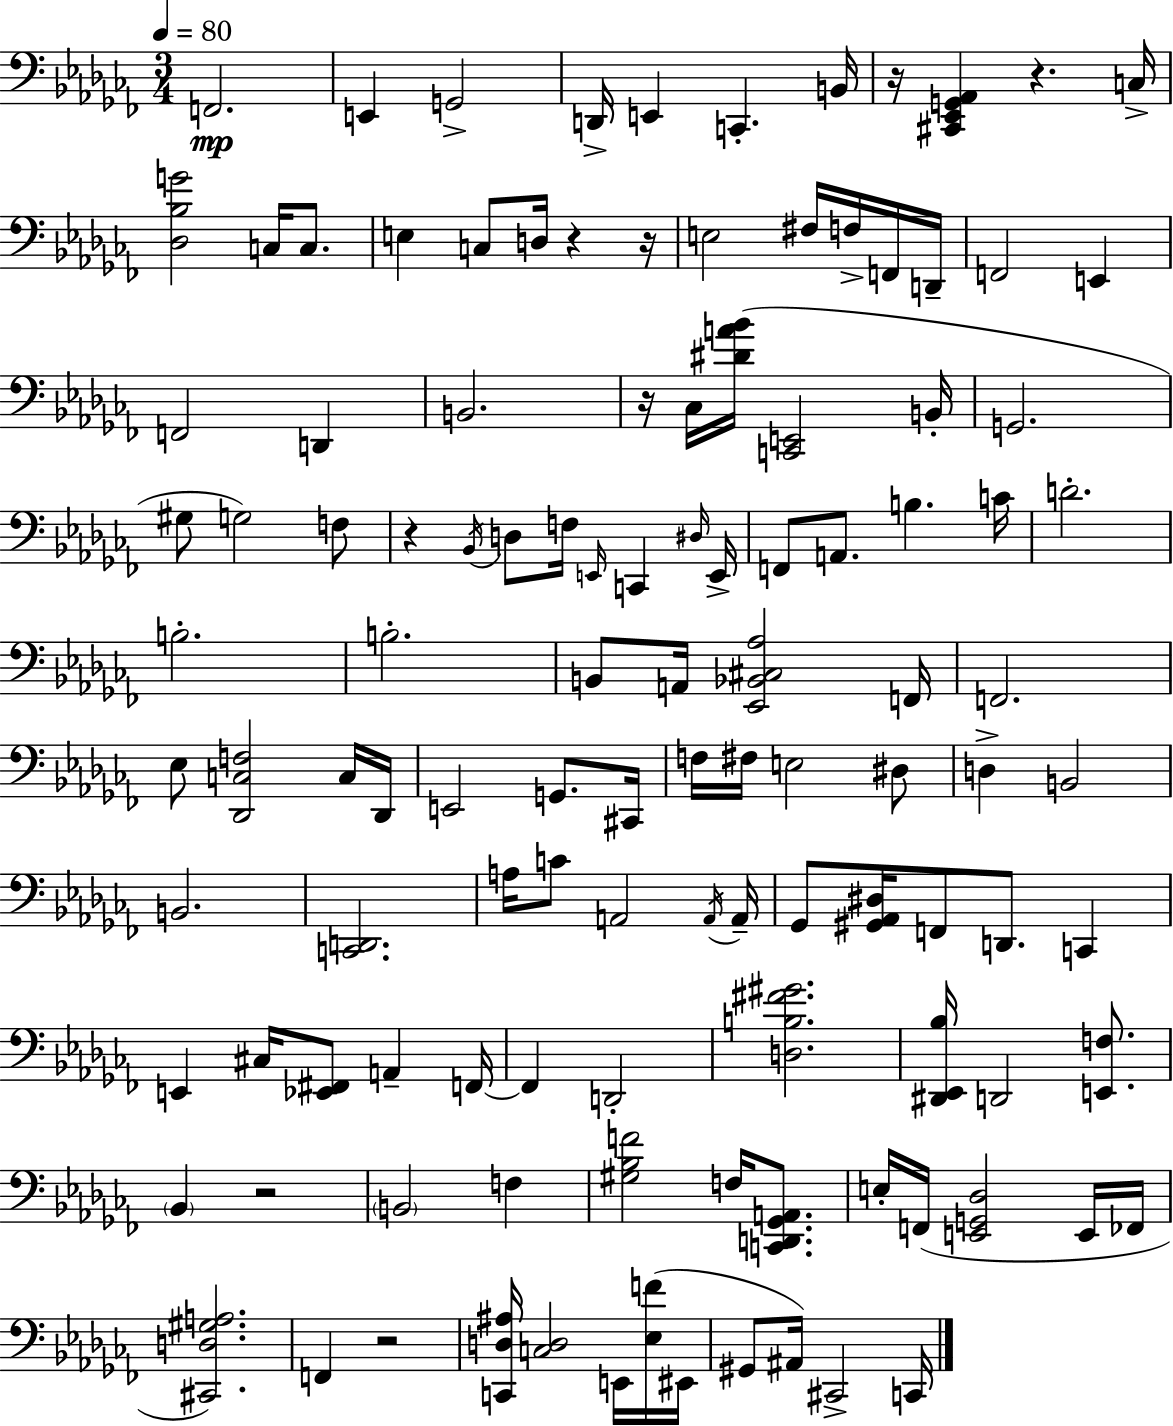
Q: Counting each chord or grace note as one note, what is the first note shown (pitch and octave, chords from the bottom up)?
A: F2